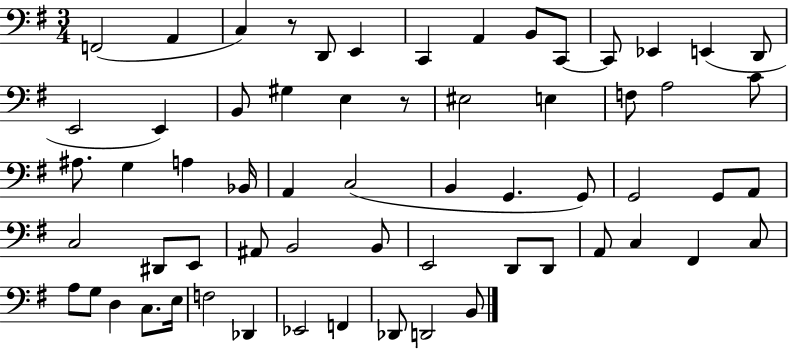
X:1
T:
M:3/4
L:1/8
K:G clef=bass
(=F,,4 A,,2 | C,2) z D,, E,,2 | C,,2 A,,2 B,, C,,- | C,, _E,,2 (=E,,2 D,, |
E,,4 E,,2) | B,, ^G,2 E,2 z | ^E,4 =E,2 | =F, A,4 C |
^A,3/2 G,2 =A,2 _B,,/2 | A,,2 (C,4 | B,,2 G,,3 G,,) | G,,4 G,, A,, |
C,4 ^D,, E,, | ^A,, B,,4 B,, | E,,4 D,, D,, | A,, C,2 F,,2 C, |
A, G, D,2 C,3/2 E,/2 | =F,4 _D,,2 | _E,,4 =F,,2 | _D,, =D,,4 B,, |]